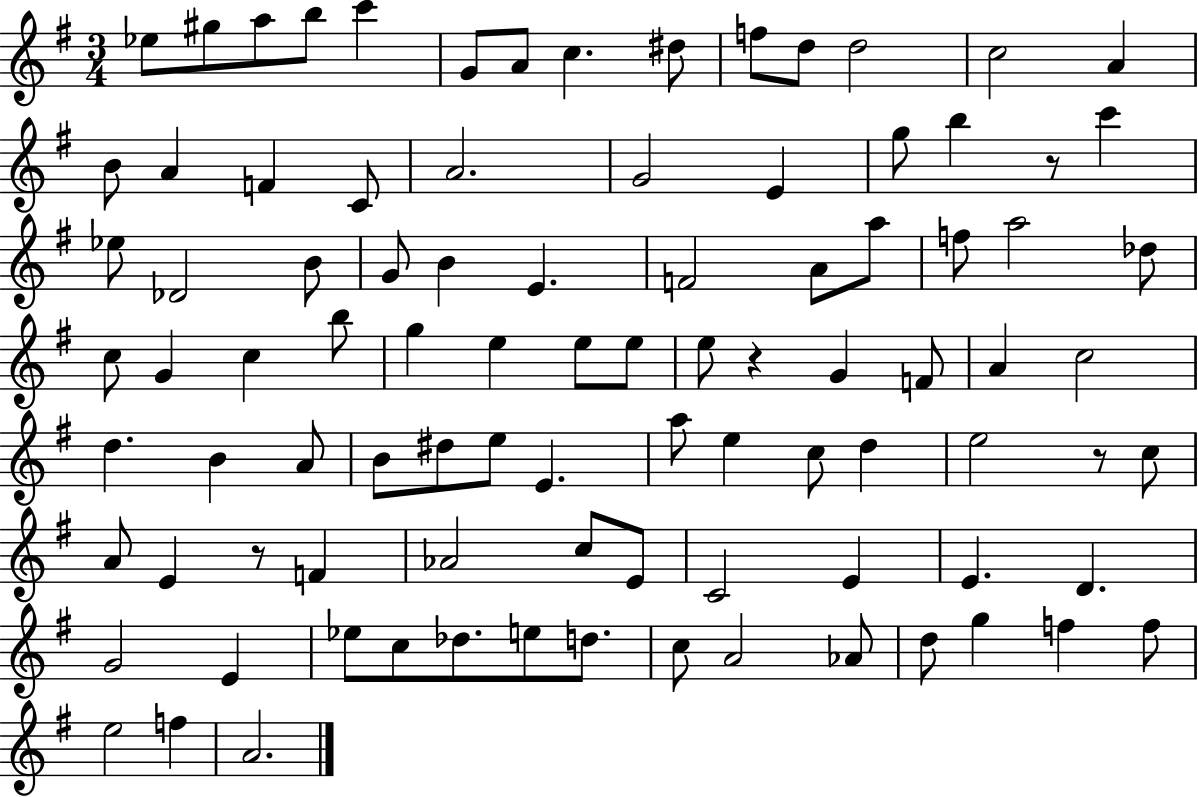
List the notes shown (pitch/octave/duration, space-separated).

Eb5/e G#5/e A5/e B5/e C6/q G4/e A4/e C5/q. D#5/e F5/e D5/e D5/h C5/h A4/q B4/e A4/q F4/q C4/e A4/h. G4/h E4/q G5/e B5/q R/e C6/q Eb5/e Db4/h B4/e G4/e B4/q E4/q. F4/h A4/e A5/e F5/e A5/h Db5/e C5/e G4/q C5/q B5/e G5/q E5/q E5/e E5/e E5/e R/q G4/q F4/e A4/q C5/h D5/q. B4/q A4/e B4/e D#5/e E5/e E4/q. A5/e E5/q C5/e D5/q E5/h R/e C5/e A4/e E4/q R/e F4/q Ab4/h C5/e E4/e C4/h E4/q E4/q. D4/q. G4/h E4/q Eb5/e C5/e Db5/e. E5/e D5/e. C5/e A4/h Ab4/e D5/e G5/q F5/q F5/e E5/h F5/q A4/h.